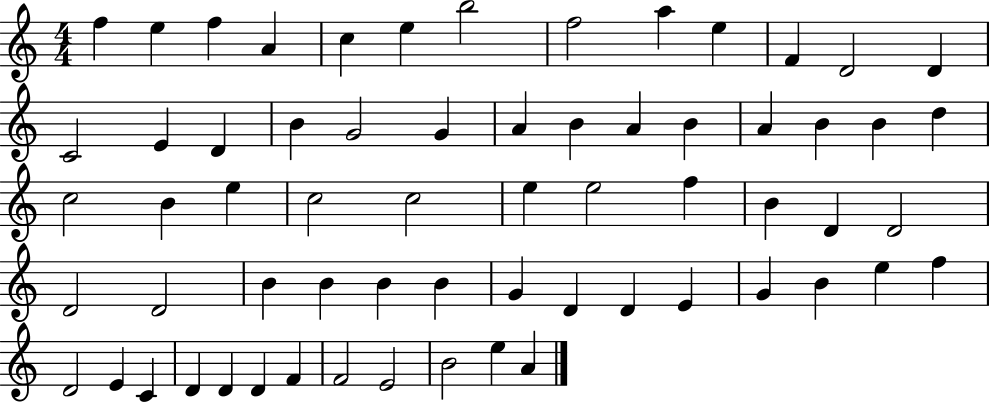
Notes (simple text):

F5/q E5/q F5/q A4/q C5/q E5/q B5/h F5/h A5/q E5/q F4/q D4/h D4/q C4/h E4/q D4/q B4/q G4/h G4/q A4/q B4/q A4/q B4/q A4/q B4/q B4/q D5/q C5/h B4/q E5/q C5/h C5/h E5/q E5/h F5/q B4/q D4/q D4/h D4/h D4/h B4/q B4/q B4/q B4/q G4/q D4/q D4/q E4/q G4/q B4/q E5/q F5/q D4/h E4/q C4/q D4/q D4/q D4/q F4/q F4/h E4/h B4/h E5/q A4/q